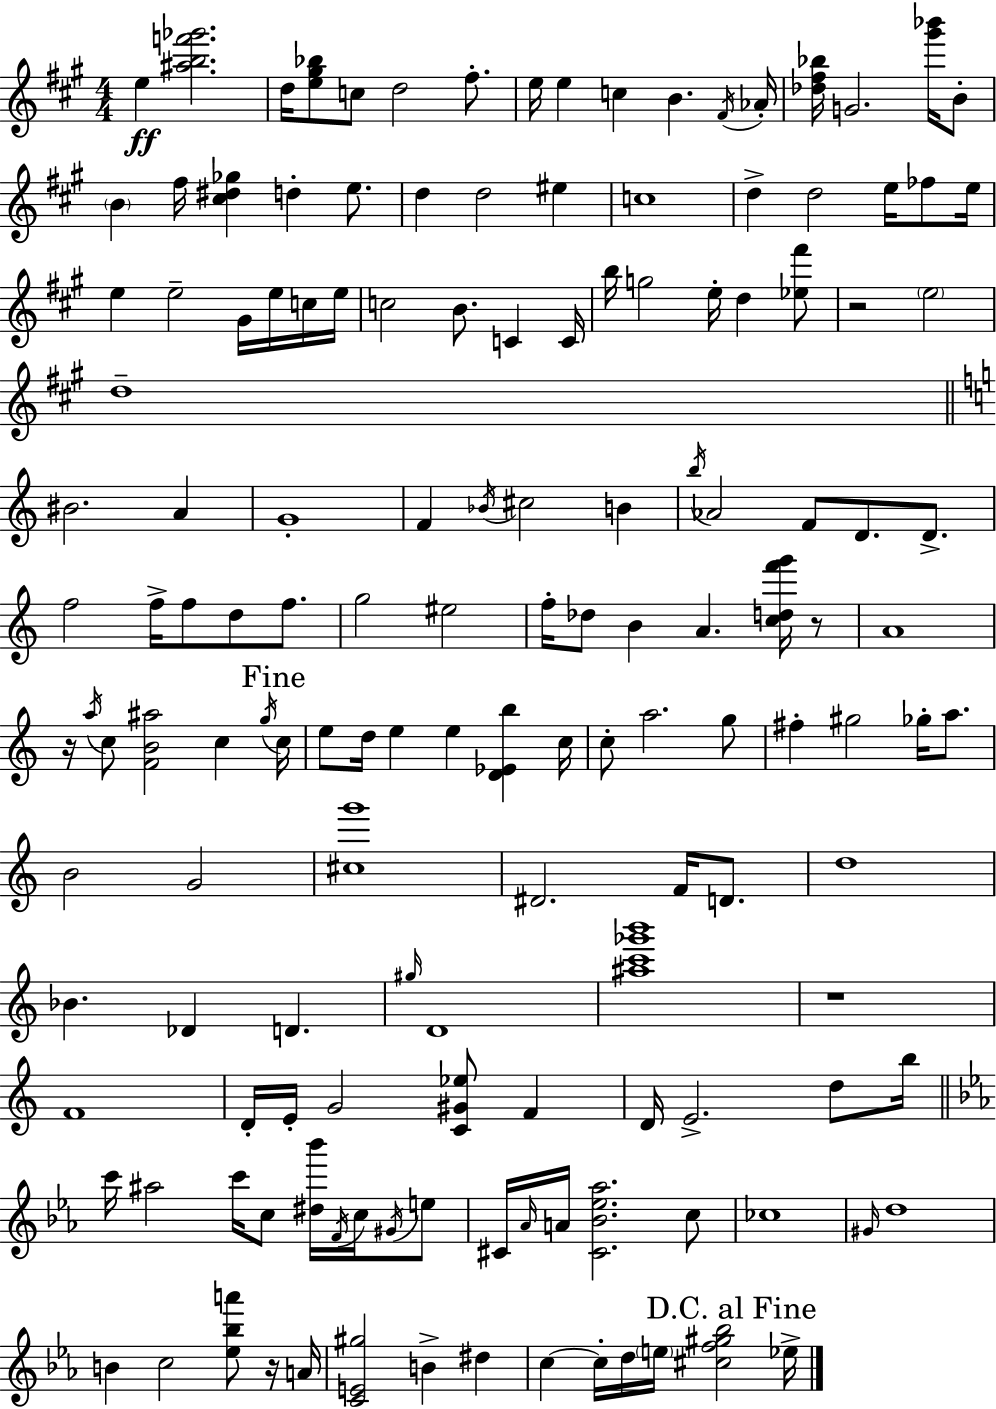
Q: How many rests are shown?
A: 5